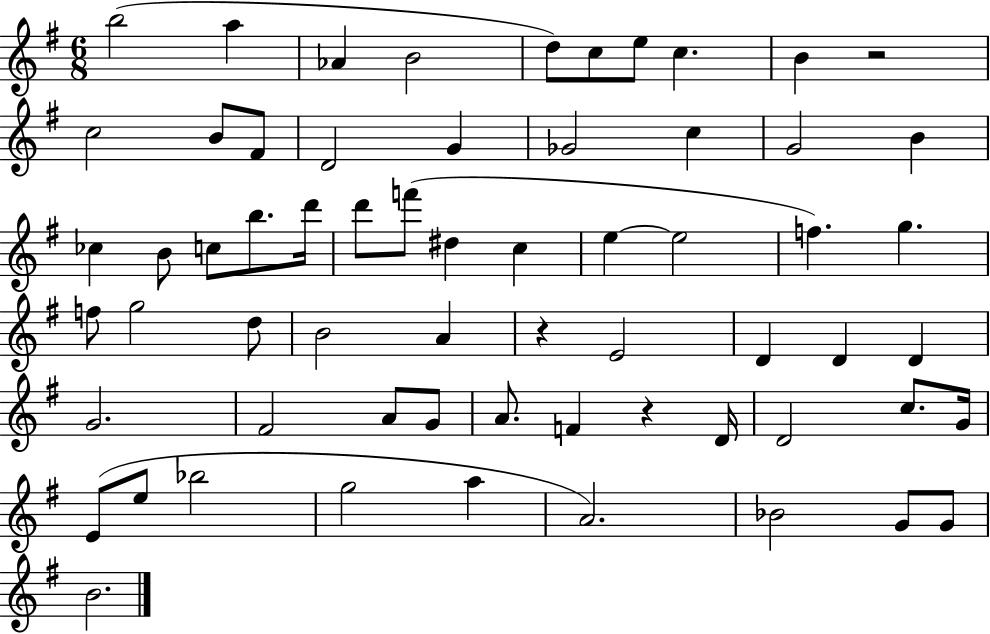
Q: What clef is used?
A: treble